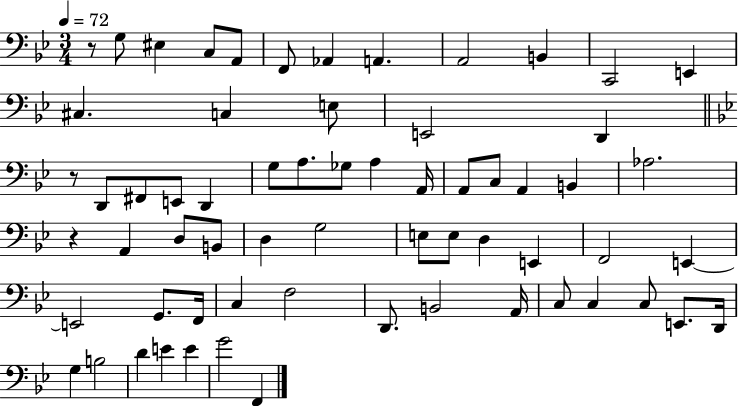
R/e G3/e E#3/q C3/e A2/e F2/e Ab2/q A2/q. A2/h B2/q C2/h E2/q C#3/q. C3/q E3/e E2/h D2/q R/e D2/e F#2/e E2/e D2/q G3/e A3/e. Gb3/e A3/q A2/s A2/e C3/e A2/q B2/q Ab3/h. R/q A2/q D3/e B2/e D3/q G3/h E3/e E3/e D3/q E2/q F2/h E2/q E2/h G2/e. F2/s C3/q F3/h D2/e. B2/h A2/s C3/e C3/q C3/e E2/e. D2/s G3/q B3/h D4/q E4/q E4/q G4/h F2/q